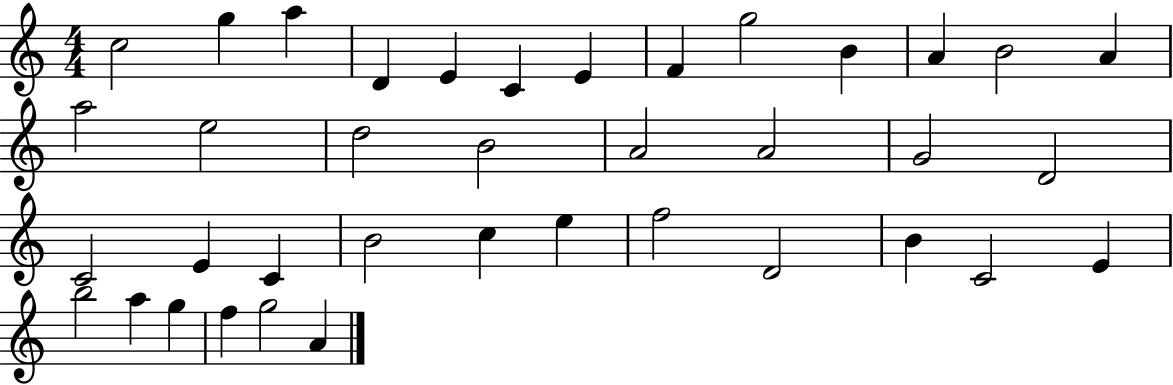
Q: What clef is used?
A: treble